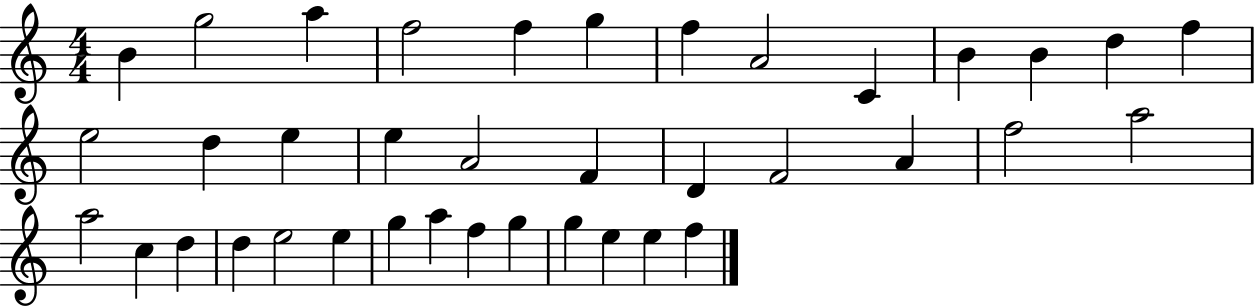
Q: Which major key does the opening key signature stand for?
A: C major